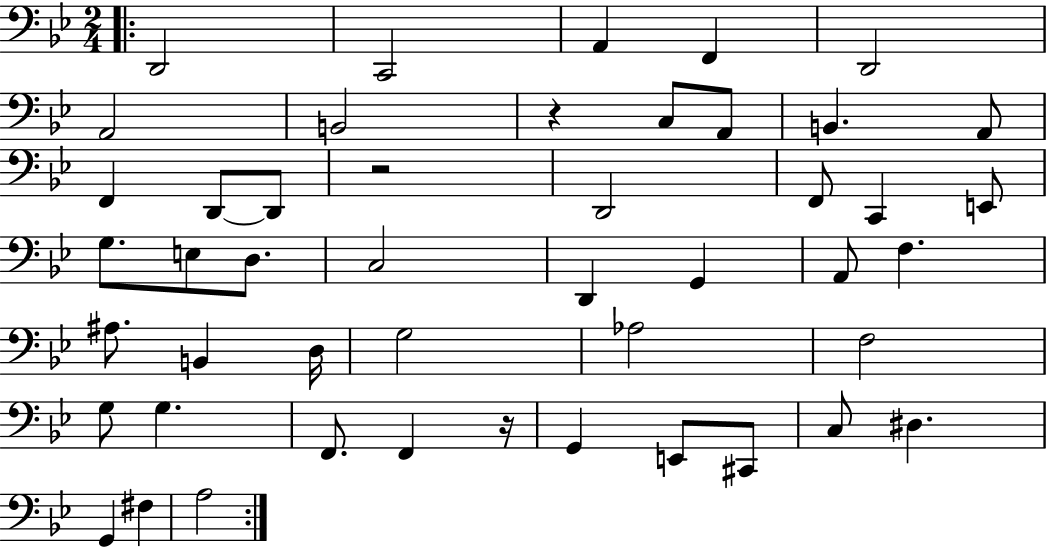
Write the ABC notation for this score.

X:1
T:
M:2/4
L:1/8
K:Bb clef=bass
|: D,,4 | C,,4 | A,,2 F,,2 | D,,4 |
A,,4 | =B,,4 | z2 C, A,, | =B,,3 A,, |
F,,2 D,,- D,, | z4 | D,,4 | F,, C,,2 =E,, |
G,3/2 =E, D,3/2 | C,4 | D,,2 G,,2 | A,, F,3 |
^A,3/2 =B,,2 D,/2 | G,4 | _A,4 | F,4 |
G, G,3 | F,,3/2 F,,2 z/2 | G,,2 =E,, ^C,, | C, ^D,3 |
G,,2 ^F,2 | A,4 :|